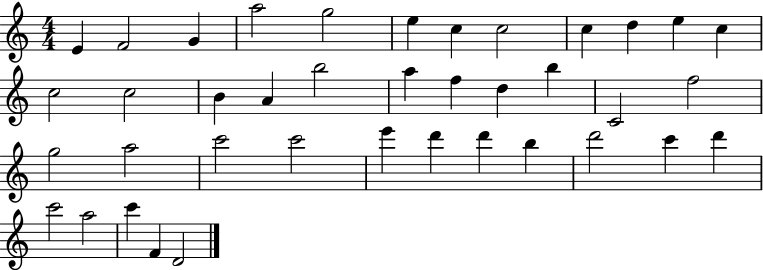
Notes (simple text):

E4/q F4/h G4/q A5/h G5/h E5/q C5/q C5/h C5/q D5/q E5/q C5/q C5/h C5/h B4/q A4/q B5/h A5/q F5/q D5/q B5/q C4/h F5/h G5/h A5/h C6/h C6/h E6/q D6/q D6/q B5/q D6/h C6/q D6/q C6/h A5/h C6/q F4/q D4/h